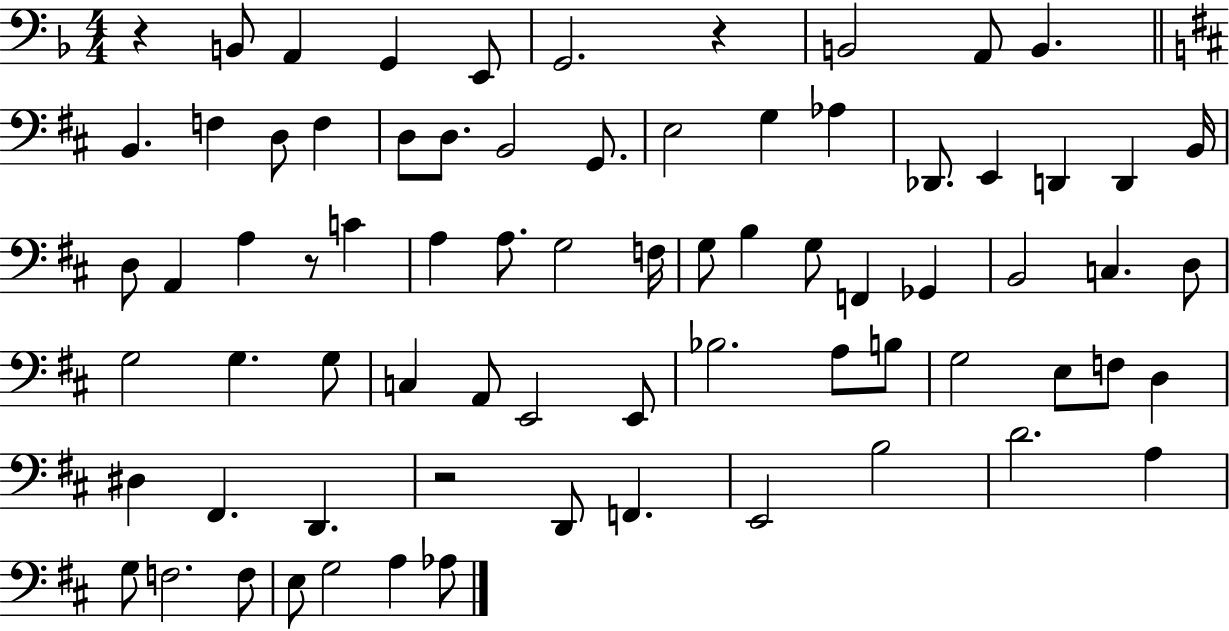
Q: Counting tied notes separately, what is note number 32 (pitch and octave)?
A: F3